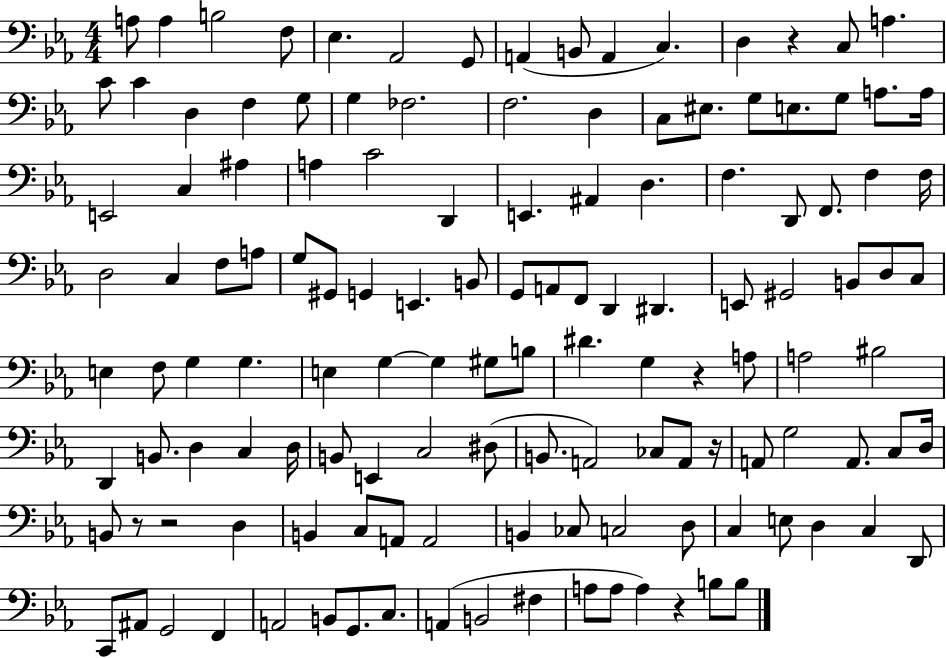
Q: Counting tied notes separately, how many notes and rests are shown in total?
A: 132